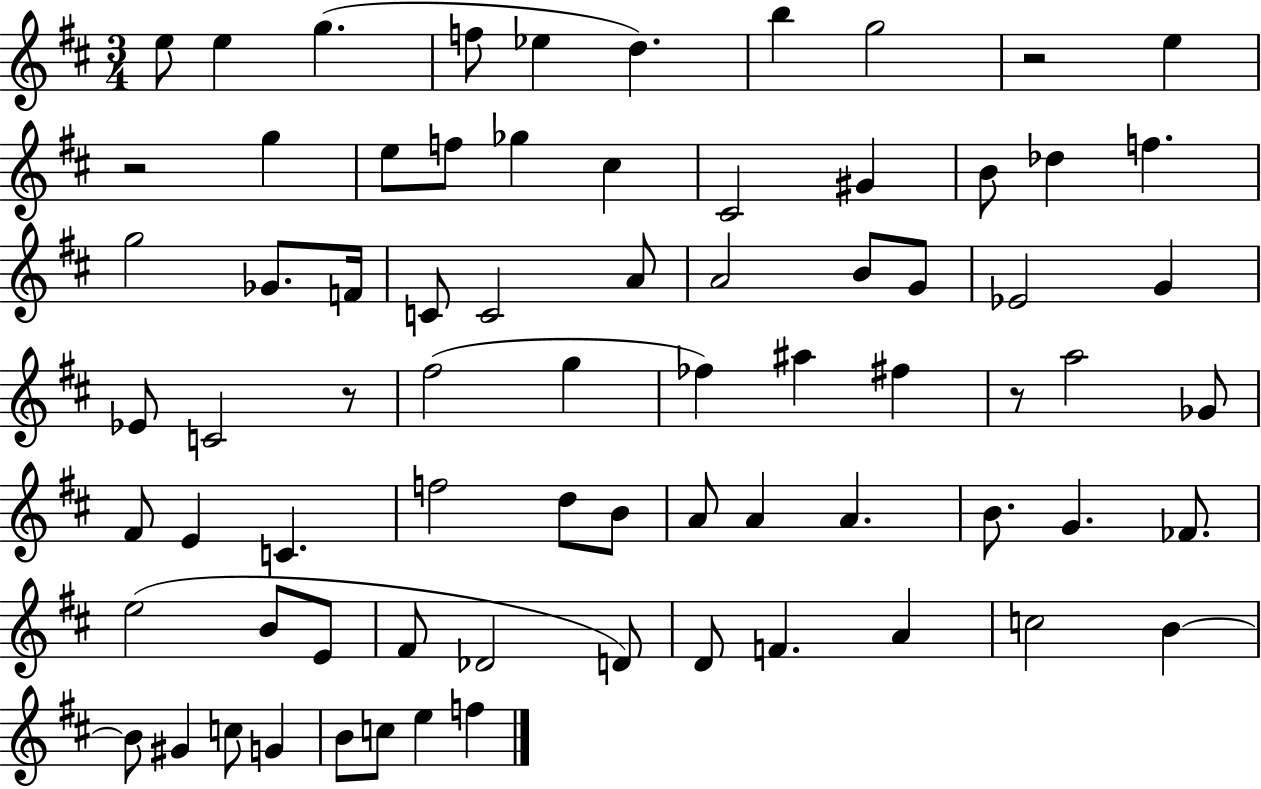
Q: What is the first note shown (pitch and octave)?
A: E5